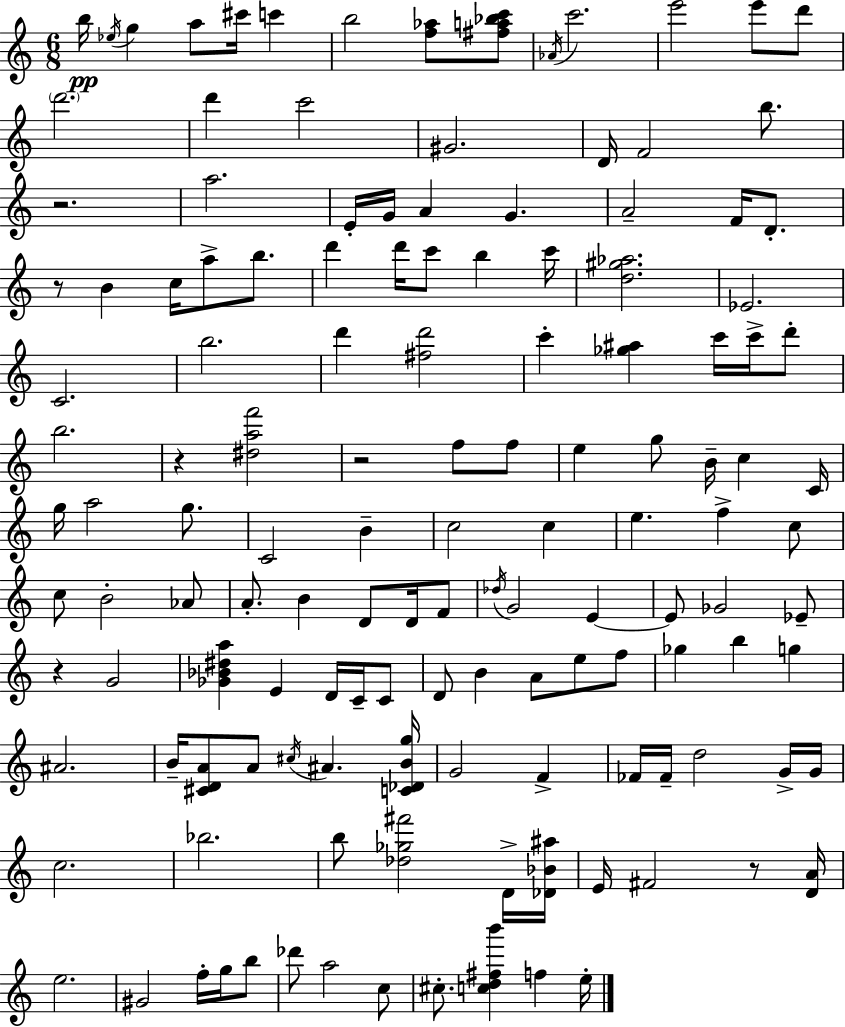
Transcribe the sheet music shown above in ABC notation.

X:1
T:
M:6/8
L:1/8
K:C
!pp!b/2 {/_e/2} g2 a ^c'/2 =c'2 | b4 [f_a] [^f=a_bc'] | {/_A/2} c'6 | e'4 e' d' |
d'6 | d'2 c'4 | ^G6 | D/2 F4 b3/2 |
z6 | a6 | .E/2 G/2 A2 G3 | !tenuto!A4 F/2 .D3/2 |
z B2 c/2 !accent!a b3/2 | d'2 d'/2 c' b2 c'/2 | [d^g_a]6 | _E6 |
C6 | b6 | d'2 [^fd']4 | .c'2 [_g^a]2 c'/2 !accent!c'/2 .d' |
b6 | z2 [^daf']4 | z4 f f | e2 g !tenuto!B/2 c2 C/2 |
g/2 a4 g3/2 | C4 !tenuto!B2 | c4 c2 | e3 !accent!f2 c |
c .B4 _A | .A3/2 B2 D D/2 F | {/_d/2} G4 E2- | E _G4 !tenuto!_E |
z2 G4 | [_G_B^da]2 E2 =D/2 !tenuto!C/2 C | D B2 A e f | _g2 b2 =g2 |
^A6 | !tenuto!B/2 [^CDA] A {/^c/2} ^A3 [=C_DBg]/2 | G4 !accent!F2 | _F/2 !tenuto!_F/2 d4 !accent!G/2 G/2 |
c6 | _b6 | b [_d_g^f']4 !accent!=D/2 [_D_B^a]/2 | E/2 ^F4 z [DA]/2 |
e6 | ^G4 .f/2 =g/2 b | _d' a4 c | .^c3/2 [=cd^fb']2 =f2 .e/2 |]